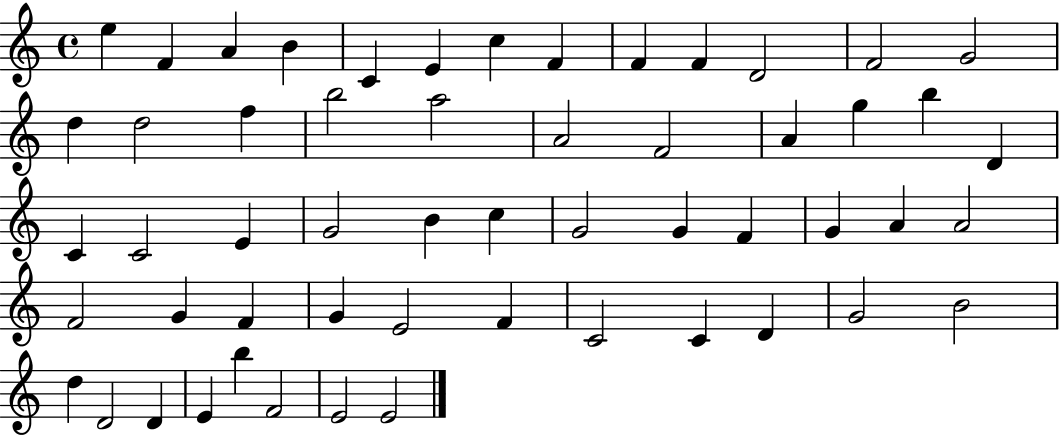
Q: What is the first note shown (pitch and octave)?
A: E5